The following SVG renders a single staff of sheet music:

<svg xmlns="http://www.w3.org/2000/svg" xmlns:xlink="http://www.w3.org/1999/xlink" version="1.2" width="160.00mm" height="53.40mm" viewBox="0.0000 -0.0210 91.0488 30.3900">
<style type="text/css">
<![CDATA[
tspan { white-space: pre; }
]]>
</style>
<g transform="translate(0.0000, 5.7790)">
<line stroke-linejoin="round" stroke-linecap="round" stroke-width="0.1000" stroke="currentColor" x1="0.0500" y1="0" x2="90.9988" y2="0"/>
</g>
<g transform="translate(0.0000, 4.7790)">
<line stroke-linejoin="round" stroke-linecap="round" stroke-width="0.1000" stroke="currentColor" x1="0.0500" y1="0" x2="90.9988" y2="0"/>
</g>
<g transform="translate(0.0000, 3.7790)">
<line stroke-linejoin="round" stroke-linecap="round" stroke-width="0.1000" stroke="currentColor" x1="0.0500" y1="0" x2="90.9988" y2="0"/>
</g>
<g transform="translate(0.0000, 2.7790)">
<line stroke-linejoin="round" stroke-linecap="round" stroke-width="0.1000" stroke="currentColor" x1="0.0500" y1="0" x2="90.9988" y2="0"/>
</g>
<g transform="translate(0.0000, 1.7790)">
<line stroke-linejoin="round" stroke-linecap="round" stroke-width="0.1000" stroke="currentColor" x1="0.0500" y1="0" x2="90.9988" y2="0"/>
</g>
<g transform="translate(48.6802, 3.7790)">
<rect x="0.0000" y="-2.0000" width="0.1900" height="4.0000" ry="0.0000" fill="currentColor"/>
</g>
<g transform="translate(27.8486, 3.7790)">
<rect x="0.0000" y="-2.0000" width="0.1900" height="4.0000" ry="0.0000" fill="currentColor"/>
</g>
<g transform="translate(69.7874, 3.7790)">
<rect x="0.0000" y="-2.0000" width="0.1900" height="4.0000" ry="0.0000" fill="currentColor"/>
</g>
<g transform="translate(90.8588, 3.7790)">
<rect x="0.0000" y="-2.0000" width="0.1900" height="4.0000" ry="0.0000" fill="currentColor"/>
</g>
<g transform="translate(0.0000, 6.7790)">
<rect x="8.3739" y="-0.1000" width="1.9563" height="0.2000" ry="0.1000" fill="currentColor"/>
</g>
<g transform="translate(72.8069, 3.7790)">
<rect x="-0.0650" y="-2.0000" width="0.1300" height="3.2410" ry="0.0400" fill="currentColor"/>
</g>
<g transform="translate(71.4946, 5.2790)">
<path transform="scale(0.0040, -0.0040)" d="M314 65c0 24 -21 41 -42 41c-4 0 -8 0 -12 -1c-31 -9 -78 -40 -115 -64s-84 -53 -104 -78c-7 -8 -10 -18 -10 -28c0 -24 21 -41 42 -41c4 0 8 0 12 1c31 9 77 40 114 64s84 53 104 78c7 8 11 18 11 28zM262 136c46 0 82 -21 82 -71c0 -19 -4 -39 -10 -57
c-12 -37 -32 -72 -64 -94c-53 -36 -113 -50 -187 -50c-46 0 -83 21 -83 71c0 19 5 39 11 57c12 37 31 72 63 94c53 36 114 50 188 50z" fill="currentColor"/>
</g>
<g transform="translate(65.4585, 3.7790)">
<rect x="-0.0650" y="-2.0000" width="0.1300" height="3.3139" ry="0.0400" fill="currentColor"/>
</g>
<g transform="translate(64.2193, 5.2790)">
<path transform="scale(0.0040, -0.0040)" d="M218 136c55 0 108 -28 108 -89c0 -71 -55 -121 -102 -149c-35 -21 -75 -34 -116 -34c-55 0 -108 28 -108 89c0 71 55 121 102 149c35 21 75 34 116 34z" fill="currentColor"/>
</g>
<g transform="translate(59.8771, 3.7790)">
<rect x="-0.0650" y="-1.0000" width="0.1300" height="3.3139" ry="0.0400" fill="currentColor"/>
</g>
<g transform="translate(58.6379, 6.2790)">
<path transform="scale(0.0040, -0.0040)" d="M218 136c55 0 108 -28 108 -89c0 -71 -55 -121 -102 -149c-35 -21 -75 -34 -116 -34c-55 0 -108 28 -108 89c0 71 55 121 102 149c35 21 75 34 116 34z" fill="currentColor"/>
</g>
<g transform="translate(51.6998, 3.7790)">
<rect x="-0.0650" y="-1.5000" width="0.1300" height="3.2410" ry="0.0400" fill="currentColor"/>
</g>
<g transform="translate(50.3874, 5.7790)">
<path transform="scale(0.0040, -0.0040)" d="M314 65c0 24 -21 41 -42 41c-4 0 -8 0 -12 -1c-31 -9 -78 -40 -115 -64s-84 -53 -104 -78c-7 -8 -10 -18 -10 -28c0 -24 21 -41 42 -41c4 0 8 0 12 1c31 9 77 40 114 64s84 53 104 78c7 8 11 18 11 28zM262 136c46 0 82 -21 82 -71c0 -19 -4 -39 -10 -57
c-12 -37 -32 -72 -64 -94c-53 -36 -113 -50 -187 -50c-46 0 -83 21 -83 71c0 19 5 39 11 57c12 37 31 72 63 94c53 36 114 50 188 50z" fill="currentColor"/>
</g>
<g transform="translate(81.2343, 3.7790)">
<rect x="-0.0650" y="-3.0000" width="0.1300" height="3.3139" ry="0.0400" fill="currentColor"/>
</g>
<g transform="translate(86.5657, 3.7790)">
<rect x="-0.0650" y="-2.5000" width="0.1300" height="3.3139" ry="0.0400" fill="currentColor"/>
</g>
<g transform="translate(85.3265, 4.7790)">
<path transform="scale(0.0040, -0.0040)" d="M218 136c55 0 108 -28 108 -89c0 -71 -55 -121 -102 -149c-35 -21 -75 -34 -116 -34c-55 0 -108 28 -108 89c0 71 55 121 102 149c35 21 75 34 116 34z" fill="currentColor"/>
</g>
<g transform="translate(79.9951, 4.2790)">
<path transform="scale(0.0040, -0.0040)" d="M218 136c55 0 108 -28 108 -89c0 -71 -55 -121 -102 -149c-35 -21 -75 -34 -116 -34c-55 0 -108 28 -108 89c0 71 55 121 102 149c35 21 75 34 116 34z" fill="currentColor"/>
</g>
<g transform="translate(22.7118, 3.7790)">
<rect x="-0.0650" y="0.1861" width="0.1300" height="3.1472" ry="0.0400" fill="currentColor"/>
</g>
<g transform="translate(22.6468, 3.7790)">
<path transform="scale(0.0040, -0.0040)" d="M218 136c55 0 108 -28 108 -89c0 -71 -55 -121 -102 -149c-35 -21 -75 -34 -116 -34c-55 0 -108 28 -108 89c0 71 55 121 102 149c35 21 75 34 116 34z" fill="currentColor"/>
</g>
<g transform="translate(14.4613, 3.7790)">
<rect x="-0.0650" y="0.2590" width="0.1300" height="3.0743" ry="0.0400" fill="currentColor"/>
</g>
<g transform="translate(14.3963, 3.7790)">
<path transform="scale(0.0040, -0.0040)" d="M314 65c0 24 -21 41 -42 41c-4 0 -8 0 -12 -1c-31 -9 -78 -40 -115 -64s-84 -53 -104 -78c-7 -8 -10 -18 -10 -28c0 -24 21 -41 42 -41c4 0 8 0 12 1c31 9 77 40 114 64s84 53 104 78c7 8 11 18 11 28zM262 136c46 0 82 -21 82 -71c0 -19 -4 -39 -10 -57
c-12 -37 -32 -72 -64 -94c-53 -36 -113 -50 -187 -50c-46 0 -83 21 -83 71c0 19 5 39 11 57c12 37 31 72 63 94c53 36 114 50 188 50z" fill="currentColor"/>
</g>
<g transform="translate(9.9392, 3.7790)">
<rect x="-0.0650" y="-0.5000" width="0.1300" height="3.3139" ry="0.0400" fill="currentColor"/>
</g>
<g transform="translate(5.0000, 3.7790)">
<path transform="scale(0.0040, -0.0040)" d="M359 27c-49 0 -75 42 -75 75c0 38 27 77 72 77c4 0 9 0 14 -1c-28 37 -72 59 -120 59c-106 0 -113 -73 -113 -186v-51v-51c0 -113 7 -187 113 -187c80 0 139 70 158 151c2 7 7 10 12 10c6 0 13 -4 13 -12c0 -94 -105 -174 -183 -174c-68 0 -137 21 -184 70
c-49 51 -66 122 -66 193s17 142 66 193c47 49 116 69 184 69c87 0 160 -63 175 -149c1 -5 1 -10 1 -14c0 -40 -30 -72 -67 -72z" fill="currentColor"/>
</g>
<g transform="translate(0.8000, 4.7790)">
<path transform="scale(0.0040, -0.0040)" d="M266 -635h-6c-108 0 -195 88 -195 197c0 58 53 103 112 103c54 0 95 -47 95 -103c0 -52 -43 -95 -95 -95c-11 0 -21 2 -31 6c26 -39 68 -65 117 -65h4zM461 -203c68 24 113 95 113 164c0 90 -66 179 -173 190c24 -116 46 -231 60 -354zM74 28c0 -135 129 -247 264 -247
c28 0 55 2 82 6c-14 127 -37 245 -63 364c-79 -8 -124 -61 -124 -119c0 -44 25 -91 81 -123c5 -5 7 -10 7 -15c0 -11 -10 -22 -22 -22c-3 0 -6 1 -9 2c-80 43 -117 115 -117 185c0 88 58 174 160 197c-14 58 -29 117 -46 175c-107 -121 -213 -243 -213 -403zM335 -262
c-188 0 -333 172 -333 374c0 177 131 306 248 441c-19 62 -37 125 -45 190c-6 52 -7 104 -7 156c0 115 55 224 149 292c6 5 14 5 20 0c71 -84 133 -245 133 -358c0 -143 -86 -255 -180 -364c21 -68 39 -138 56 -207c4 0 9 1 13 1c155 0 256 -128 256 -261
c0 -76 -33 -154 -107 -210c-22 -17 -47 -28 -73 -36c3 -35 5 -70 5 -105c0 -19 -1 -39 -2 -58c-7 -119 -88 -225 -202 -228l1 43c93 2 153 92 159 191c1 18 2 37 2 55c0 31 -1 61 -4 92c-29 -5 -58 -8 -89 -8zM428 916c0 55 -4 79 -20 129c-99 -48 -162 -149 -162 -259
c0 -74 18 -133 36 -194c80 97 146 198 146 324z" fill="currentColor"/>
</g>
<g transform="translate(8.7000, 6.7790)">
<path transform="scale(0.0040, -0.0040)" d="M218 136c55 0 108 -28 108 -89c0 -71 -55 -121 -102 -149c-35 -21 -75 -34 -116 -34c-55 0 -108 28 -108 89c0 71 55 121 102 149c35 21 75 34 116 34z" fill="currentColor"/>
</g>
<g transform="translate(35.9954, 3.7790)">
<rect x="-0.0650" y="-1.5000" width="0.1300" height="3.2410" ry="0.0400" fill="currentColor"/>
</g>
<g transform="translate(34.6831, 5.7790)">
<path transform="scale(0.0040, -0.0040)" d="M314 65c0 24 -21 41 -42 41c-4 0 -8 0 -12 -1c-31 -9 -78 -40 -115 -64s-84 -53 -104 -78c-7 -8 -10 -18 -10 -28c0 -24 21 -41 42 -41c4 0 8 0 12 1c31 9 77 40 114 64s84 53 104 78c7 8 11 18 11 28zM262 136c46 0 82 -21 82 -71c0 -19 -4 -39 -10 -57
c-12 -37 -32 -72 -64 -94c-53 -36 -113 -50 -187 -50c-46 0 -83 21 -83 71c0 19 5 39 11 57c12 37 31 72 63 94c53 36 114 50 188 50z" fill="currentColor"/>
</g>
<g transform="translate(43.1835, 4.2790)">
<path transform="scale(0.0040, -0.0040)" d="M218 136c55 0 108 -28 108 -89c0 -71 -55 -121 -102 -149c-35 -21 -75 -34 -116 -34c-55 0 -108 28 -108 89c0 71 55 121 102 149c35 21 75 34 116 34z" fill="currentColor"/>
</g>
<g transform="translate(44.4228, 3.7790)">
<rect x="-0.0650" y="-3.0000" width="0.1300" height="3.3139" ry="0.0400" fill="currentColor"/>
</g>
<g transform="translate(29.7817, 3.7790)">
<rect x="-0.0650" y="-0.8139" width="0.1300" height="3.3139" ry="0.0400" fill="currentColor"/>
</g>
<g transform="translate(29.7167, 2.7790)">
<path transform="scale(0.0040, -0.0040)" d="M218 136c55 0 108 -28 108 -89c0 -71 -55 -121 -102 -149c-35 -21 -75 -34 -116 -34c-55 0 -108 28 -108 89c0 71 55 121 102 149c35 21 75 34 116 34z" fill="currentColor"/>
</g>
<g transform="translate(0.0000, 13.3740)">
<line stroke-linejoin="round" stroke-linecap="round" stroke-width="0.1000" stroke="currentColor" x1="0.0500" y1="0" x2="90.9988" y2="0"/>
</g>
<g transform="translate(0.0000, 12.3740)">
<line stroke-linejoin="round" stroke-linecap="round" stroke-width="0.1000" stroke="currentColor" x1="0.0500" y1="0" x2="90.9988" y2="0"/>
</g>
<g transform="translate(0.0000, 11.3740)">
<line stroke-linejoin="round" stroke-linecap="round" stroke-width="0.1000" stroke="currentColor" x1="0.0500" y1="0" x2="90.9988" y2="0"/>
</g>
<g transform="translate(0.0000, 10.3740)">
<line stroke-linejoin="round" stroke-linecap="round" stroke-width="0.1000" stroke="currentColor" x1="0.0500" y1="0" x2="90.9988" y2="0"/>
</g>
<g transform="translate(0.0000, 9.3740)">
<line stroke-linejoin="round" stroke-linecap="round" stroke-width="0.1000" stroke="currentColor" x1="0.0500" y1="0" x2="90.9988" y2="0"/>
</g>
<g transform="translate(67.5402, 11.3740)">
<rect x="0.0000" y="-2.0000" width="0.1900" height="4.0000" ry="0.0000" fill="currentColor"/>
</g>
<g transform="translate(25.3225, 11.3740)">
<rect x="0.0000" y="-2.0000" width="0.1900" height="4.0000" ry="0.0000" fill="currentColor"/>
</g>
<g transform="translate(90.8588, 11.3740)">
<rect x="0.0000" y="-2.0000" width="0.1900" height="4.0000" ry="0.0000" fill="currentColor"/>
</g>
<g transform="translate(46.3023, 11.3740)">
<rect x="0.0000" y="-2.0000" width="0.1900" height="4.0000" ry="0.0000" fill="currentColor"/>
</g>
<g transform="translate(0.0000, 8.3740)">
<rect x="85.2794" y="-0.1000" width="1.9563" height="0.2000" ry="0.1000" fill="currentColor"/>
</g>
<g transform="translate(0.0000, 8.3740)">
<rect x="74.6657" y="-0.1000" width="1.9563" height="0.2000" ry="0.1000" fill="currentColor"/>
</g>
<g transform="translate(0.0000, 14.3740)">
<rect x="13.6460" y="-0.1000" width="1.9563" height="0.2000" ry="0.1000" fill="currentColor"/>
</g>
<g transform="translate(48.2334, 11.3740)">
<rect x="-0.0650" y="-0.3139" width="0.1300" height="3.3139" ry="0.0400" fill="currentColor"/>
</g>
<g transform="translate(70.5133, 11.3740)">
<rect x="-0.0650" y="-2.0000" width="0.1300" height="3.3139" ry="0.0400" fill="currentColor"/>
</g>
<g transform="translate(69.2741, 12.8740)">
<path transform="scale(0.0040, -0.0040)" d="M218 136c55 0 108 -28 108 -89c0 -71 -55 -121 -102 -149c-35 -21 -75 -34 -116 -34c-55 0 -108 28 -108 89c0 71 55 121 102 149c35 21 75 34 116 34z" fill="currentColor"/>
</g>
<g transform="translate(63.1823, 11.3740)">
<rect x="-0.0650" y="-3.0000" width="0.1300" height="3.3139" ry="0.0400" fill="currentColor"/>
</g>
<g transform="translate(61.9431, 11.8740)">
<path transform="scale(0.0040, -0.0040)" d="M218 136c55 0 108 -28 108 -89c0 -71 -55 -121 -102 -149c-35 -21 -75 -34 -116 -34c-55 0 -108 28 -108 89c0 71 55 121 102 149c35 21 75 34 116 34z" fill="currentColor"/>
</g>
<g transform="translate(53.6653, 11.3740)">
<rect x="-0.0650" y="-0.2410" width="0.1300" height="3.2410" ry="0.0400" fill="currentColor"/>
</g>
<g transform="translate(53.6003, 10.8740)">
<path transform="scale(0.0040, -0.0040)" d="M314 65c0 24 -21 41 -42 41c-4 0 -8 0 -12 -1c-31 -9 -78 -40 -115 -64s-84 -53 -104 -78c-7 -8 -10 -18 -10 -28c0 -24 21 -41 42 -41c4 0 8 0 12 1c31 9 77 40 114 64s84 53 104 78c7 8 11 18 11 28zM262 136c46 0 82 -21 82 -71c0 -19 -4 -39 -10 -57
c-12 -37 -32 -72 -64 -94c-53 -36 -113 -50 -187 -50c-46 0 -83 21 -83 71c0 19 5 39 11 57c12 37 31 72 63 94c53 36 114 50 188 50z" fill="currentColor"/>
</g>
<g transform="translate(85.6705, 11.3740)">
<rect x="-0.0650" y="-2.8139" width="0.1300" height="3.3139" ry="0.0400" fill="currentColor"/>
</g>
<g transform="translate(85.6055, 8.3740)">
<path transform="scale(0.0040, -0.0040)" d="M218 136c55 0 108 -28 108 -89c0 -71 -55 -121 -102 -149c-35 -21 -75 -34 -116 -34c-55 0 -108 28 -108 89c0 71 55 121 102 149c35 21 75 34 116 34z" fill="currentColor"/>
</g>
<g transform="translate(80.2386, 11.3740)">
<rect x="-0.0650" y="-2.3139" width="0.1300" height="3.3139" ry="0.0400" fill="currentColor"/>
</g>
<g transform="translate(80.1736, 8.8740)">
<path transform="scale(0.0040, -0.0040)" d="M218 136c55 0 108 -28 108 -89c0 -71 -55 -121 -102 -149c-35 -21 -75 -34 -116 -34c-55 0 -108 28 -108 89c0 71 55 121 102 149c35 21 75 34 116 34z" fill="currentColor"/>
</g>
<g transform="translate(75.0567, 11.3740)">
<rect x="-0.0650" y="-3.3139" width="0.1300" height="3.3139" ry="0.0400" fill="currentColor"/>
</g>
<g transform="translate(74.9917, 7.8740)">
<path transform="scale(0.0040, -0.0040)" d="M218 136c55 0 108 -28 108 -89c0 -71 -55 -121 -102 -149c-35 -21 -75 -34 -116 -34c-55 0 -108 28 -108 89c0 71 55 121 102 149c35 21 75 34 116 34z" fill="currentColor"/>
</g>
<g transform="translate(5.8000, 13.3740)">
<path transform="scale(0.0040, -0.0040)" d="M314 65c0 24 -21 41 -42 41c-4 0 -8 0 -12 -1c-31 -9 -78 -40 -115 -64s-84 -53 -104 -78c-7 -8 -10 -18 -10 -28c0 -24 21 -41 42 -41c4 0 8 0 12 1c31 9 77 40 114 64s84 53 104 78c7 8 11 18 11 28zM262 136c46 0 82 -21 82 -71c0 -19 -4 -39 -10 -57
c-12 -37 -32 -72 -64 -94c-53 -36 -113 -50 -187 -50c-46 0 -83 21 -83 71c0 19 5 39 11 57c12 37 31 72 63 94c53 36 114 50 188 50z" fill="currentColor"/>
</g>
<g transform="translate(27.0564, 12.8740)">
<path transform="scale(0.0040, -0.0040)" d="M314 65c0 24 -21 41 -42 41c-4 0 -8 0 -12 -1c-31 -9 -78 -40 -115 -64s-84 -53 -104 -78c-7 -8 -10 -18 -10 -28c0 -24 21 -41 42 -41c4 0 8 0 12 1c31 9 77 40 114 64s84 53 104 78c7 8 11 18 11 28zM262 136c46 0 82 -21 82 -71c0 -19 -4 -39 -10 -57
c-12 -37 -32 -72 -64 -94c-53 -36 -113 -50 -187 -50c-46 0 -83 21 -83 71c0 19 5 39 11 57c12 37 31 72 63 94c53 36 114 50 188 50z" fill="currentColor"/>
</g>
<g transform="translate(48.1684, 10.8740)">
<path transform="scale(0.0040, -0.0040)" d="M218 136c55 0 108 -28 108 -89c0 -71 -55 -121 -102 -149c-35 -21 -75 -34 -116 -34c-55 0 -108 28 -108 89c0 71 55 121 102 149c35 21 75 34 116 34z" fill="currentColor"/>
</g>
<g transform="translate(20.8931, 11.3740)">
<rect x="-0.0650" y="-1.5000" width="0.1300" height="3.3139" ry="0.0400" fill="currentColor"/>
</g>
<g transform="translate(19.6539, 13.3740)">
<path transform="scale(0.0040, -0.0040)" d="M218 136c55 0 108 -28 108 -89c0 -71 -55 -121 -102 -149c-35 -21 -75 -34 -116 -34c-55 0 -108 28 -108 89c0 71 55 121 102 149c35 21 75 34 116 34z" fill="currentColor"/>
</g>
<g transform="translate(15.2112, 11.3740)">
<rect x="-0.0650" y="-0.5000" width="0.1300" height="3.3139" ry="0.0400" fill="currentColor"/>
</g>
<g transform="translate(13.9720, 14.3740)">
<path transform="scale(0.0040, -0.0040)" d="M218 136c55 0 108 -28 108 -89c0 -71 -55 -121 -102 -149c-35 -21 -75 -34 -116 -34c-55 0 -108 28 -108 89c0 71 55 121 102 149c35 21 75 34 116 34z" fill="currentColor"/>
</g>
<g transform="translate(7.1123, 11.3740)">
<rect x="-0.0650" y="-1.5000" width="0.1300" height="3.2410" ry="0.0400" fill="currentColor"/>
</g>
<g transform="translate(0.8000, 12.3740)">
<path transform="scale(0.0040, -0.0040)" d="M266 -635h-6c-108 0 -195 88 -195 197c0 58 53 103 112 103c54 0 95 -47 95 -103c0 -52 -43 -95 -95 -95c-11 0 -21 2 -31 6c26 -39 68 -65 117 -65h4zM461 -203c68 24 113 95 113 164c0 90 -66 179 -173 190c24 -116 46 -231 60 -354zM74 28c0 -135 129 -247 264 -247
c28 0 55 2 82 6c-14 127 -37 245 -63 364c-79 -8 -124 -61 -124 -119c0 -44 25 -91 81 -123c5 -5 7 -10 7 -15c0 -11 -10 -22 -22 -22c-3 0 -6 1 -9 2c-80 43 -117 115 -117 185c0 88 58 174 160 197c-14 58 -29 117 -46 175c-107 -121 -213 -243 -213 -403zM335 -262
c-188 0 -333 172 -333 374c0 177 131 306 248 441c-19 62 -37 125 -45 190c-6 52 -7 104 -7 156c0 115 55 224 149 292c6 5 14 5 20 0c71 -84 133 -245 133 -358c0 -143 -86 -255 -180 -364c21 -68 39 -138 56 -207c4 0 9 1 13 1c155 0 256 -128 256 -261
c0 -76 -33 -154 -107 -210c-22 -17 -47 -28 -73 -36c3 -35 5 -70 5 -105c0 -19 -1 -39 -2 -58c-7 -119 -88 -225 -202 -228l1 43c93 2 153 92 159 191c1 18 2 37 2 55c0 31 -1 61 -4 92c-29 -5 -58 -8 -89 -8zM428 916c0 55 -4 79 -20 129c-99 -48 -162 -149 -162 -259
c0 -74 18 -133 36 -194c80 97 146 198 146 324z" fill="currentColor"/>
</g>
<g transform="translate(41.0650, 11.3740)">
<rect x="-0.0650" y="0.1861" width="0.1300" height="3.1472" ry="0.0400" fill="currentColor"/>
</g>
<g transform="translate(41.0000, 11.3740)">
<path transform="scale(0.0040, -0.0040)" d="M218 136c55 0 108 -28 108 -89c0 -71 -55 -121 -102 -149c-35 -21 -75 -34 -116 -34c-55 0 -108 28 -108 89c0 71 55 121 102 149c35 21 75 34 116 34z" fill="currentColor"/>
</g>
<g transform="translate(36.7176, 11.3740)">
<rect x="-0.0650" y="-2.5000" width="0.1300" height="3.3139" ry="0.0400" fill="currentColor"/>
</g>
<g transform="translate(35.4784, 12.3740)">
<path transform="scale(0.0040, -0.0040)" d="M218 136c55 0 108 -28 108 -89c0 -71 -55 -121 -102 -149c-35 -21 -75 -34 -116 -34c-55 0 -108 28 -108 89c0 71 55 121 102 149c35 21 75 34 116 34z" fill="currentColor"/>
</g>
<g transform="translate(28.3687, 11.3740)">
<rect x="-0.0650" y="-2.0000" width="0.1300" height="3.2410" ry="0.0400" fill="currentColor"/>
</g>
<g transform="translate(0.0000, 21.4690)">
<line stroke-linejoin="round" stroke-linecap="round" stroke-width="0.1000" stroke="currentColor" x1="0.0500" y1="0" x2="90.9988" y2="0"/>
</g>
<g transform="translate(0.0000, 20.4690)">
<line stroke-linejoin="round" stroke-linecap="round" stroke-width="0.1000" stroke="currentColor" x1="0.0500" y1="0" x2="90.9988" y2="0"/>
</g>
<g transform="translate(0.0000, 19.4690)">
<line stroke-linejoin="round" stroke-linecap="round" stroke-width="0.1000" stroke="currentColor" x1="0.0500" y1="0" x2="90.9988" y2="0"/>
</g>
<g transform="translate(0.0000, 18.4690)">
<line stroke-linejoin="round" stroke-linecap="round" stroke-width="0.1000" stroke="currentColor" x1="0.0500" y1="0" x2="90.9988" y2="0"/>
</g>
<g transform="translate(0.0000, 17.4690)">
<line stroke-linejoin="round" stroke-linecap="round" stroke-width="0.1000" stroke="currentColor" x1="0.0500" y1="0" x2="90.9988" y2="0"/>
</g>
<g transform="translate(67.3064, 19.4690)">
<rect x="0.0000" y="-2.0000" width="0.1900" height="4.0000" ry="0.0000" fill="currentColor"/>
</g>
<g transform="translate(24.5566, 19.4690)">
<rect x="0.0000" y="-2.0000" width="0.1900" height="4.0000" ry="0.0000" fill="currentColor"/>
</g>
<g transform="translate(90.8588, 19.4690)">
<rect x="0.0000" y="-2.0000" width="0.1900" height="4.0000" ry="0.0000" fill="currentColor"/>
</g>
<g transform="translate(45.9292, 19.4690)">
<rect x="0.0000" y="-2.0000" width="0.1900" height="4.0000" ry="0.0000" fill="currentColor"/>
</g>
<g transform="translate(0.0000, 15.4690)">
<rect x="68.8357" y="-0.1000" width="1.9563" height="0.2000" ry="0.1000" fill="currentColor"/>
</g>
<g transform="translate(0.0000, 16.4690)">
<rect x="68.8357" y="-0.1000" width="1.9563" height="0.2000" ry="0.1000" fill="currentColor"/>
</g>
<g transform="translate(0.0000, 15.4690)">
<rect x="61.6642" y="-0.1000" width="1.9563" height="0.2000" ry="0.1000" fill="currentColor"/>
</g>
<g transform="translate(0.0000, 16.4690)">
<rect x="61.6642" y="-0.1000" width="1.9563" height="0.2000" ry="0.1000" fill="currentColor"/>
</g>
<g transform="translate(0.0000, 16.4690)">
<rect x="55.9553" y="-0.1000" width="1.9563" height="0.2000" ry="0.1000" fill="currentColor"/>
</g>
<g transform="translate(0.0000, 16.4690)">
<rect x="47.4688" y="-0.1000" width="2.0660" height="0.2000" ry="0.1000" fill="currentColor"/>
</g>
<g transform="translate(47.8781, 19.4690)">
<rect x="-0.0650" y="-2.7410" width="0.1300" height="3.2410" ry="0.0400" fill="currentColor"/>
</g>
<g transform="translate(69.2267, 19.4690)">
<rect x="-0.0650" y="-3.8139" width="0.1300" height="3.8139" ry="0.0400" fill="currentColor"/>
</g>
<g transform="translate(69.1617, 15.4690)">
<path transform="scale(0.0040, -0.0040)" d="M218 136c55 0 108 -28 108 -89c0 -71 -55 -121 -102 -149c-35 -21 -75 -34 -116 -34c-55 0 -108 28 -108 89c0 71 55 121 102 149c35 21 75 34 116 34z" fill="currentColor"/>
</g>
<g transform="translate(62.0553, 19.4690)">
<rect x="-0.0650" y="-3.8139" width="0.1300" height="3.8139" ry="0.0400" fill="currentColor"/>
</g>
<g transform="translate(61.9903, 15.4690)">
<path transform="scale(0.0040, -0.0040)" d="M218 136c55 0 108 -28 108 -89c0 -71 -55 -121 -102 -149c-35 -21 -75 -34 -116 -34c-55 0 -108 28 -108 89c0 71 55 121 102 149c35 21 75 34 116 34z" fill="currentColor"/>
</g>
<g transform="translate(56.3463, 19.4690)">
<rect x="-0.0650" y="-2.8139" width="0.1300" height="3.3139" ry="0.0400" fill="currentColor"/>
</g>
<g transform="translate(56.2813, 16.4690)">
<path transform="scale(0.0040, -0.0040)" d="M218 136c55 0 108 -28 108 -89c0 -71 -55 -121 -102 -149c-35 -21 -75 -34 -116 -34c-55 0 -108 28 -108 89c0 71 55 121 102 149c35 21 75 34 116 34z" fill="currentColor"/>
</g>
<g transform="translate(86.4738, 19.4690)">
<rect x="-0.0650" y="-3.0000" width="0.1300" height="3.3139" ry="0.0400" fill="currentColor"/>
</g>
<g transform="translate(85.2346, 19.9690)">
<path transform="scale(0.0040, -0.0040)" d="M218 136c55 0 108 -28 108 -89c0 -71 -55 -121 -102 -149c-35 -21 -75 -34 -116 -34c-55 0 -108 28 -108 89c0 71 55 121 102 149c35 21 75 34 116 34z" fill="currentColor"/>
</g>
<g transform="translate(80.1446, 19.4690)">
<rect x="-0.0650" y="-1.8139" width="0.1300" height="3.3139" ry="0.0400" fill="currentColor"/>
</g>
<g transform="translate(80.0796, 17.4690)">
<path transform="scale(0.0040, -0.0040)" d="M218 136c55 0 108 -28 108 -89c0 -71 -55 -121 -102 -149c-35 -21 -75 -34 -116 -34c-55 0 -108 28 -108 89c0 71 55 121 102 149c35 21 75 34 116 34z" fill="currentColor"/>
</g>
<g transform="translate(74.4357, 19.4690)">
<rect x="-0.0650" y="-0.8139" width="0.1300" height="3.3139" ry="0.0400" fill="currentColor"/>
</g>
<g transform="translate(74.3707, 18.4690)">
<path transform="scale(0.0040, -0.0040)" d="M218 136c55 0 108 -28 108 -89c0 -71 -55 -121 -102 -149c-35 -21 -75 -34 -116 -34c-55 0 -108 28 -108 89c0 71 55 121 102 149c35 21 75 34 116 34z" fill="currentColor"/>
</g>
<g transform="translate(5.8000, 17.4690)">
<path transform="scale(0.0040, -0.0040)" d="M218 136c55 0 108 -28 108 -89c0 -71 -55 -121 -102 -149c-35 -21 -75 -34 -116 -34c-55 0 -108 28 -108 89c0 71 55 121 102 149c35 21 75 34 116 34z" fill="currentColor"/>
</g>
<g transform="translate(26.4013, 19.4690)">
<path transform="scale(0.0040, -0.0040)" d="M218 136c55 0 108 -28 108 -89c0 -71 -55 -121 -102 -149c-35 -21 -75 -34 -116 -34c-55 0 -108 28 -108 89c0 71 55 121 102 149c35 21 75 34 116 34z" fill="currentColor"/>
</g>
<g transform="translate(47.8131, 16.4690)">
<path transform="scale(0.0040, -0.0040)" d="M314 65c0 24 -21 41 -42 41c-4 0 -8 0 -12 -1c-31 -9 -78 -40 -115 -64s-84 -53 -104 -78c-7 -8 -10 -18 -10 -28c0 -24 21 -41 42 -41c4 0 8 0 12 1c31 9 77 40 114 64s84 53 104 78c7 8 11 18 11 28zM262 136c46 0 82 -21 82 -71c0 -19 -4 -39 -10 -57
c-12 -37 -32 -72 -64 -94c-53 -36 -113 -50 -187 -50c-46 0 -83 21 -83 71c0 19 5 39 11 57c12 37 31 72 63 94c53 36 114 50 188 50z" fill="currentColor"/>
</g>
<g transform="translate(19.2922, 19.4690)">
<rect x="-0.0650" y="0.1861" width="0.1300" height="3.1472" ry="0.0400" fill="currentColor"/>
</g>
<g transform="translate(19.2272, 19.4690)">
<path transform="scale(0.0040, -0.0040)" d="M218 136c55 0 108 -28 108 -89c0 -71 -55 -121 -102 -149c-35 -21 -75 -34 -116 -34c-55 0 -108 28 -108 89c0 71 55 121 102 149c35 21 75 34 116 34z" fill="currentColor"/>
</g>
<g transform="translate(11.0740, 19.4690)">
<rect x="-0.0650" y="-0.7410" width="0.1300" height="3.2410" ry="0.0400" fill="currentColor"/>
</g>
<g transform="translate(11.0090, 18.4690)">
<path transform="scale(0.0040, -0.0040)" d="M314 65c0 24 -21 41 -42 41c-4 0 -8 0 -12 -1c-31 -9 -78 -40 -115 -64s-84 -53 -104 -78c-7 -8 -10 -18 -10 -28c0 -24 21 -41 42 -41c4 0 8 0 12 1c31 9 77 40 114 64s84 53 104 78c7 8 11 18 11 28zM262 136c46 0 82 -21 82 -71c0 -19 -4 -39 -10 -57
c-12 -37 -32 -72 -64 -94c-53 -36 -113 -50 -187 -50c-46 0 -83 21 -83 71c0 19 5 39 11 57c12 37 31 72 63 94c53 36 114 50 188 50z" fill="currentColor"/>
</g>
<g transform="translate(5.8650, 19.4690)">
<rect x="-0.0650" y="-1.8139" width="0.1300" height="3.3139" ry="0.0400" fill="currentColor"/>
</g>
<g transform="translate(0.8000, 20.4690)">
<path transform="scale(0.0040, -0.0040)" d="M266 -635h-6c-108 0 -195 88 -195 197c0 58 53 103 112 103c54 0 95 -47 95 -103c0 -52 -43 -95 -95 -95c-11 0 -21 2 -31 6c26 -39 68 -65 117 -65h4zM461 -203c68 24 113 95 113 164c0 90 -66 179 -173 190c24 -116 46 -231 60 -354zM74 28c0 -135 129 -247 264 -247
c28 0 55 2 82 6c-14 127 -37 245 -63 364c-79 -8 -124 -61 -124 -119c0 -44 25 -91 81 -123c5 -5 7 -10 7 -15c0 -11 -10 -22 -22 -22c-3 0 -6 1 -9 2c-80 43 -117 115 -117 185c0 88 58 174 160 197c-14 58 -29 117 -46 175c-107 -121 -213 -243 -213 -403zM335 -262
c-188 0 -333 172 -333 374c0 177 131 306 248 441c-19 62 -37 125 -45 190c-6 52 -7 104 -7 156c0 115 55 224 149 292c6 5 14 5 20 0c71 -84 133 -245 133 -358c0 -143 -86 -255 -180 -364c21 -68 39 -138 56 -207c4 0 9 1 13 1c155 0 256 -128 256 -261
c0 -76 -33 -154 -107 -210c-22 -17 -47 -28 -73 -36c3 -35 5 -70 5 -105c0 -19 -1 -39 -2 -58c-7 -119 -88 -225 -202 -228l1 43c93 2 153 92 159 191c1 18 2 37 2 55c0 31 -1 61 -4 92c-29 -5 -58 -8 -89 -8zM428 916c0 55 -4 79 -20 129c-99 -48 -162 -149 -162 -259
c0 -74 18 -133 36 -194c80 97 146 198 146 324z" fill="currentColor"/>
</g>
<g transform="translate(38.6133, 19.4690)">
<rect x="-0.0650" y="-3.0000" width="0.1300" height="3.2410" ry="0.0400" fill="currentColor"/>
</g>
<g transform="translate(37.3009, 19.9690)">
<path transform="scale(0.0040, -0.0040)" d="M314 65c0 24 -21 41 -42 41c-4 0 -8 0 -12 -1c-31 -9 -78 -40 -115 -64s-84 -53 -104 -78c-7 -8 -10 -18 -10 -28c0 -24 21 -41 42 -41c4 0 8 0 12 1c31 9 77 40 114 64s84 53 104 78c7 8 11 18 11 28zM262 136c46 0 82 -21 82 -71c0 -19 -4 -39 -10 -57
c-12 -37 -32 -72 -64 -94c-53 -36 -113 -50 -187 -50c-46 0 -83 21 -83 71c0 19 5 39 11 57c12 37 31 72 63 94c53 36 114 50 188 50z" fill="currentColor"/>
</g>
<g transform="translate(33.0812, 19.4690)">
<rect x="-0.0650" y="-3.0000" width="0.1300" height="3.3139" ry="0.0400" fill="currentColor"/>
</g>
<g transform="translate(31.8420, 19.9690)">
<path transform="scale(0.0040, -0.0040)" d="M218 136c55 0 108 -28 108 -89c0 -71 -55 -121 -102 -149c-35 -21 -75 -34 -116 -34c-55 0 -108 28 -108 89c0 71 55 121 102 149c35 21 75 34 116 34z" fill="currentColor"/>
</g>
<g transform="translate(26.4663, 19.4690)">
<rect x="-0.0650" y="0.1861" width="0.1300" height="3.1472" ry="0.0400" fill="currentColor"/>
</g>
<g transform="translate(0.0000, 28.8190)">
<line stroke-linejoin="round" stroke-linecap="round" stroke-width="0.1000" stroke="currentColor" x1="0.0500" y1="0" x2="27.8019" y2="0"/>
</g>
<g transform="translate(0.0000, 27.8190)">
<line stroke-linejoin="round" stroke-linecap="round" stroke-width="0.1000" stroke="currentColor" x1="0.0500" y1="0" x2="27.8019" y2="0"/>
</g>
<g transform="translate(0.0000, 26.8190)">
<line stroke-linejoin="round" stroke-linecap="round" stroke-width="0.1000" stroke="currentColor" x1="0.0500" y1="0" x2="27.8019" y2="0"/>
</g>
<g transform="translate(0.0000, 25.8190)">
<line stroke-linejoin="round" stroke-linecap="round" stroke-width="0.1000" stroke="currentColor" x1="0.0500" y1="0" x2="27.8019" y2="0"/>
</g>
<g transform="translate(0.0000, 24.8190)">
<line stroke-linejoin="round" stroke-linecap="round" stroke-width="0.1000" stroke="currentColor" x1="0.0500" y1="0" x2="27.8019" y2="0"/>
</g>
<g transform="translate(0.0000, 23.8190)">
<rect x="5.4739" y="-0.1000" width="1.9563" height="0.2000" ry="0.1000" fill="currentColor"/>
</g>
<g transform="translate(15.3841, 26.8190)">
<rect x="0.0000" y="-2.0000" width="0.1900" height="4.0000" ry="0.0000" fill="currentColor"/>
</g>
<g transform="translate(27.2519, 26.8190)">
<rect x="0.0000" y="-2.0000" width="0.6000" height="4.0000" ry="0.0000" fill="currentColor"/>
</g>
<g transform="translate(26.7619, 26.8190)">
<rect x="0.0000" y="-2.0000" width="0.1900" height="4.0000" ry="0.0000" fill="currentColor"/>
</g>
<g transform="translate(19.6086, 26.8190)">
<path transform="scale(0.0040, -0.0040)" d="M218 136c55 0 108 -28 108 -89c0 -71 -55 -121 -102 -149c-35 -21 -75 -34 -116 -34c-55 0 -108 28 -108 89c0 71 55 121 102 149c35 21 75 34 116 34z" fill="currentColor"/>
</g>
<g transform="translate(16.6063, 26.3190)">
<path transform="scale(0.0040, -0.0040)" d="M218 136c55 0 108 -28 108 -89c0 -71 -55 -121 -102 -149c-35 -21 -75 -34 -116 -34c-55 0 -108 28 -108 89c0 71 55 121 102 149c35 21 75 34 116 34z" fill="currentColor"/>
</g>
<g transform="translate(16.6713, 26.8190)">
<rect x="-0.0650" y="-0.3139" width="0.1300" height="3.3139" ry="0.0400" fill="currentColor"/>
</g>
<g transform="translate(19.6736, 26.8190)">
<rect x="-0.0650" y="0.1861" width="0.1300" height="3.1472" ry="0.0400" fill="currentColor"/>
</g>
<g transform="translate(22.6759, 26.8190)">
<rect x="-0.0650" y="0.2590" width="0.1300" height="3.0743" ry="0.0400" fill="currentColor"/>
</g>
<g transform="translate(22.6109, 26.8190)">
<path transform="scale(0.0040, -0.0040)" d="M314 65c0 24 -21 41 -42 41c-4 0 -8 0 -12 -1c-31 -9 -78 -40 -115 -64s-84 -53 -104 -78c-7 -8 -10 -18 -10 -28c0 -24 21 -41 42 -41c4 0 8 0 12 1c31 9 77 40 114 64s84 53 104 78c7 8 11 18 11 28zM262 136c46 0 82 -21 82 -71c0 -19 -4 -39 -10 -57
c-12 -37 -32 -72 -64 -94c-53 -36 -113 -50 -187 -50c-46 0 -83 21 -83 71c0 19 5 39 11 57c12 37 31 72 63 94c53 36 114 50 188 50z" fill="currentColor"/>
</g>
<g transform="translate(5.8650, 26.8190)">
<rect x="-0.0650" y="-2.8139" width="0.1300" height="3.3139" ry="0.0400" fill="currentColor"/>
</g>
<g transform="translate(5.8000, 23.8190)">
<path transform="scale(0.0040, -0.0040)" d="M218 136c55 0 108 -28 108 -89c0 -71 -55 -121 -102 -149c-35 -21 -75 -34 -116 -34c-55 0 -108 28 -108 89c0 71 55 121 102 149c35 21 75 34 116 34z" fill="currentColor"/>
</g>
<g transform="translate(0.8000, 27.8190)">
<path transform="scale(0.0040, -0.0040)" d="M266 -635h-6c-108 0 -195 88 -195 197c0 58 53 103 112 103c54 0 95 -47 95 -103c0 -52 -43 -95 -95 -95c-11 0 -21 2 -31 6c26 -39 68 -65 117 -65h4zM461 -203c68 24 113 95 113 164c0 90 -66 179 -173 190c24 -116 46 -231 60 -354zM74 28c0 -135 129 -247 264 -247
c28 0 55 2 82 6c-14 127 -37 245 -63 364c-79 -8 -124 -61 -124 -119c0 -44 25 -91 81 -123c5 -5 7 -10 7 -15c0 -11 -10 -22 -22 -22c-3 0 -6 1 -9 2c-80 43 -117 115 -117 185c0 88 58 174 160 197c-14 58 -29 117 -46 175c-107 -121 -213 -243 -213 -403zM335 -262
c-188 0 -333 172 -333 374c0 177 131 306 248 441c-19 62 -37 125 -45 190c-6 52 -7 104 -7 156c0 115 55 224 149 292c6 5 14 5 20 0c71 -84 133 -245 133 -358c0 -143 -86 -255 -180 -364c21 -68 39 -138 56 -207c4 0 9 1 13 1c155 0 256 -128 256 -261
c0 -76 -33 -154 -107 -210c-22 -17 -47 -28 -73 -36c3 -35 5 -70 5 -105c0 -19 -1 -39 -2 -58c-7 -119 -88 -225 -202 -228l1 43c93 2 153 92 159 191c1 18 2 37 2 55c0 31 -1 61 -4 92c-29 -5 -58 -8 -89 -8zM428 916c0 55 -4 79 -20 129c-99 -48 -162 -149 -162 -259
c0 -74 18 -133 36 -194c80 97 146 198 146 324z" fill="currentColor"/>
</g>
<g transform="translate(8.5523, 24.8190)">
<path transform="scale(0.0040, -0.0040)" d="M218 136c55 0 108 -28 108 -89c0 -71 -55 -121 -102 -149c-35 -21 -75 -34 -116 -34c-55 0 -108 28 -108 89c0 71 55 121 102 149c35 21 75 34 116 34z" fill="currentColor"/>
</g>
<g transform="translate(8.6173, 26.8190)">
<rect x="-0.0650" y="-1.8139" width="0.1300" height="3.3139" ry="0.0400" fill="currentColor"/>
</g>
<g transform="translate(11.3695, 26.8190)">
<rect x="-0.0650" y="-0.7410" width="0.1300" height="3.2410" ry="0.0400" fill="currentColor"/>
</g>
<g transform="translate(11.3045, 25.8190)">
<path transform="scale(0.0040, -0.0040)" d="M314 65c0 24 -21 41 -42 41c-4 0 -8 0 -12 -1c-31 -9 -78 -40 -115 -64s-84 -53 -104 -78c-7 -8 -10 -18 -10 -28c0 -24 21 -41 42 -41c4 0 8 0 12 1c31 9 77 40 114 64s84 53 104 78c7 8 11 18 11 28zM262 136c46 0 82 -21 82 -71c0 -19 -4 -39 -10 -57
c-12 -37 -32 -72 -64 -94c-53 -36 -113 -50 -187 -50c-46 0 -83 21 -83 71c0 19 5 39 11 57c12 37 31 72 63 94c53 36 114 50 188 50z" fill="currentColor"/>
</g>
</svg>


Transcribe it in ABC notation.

X:1
T:
M:C
L:1/8
K:C
C2 B4 B2 | d2 E4 A2 | E4 D2 F2 | F4 A2 G2 |
E4 C2 E2 | F4 G2 B2 | c2 c4 A2 | F2 b2 g2 a2 |
f2 d4 B2 | B2 A2 A4 | a4 a2 c'2 | c'2 d2 f2 A2 |
a2 f2 d4 | c2 B2 B4 |]